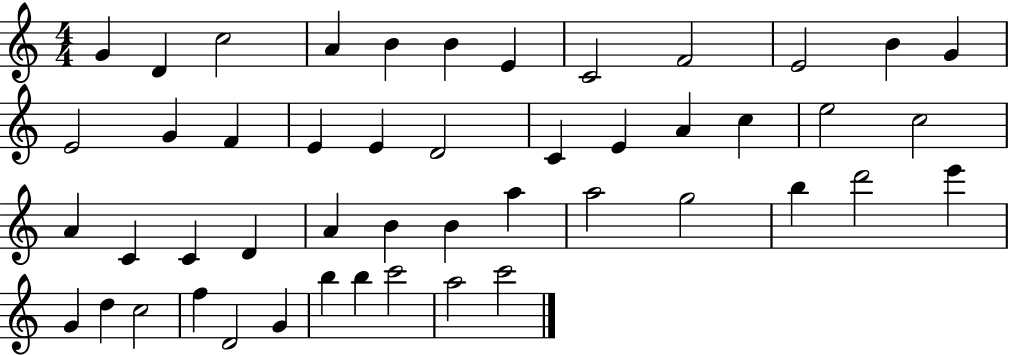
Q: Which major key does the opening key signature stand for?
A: C major